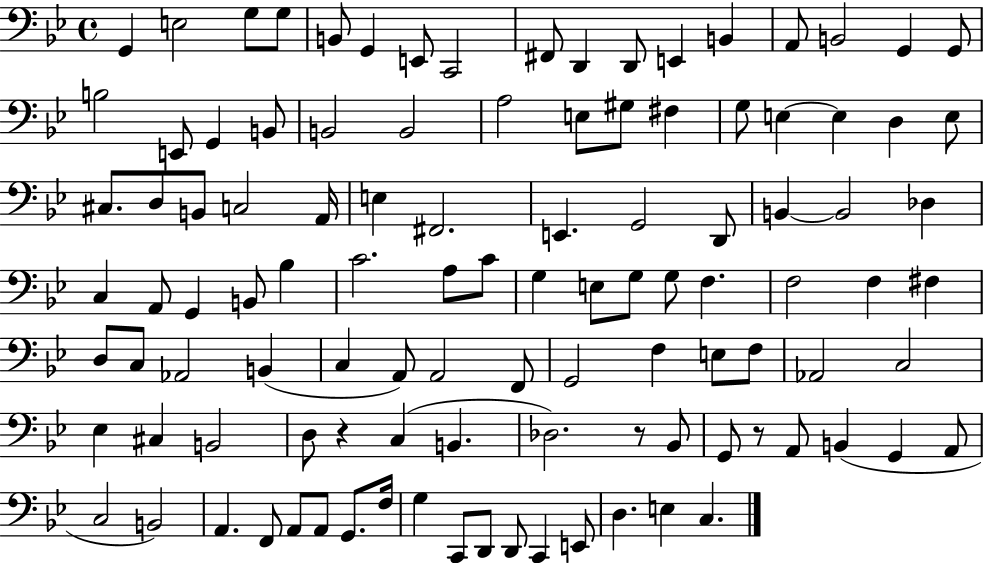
X:1
T:
M:C
L:1/8
K:Bb clef=bass
G,,2 =E,4 G, G, | =B,, G,,2 =E,, C,,4 | ^F,, D,,2 D,, =E,,2 =B,,2 | A,, =B,,4 G,,2 G,, |
=B,4 =E,, G,,2 =B,, | =B,,4 =B,,4 | A,4 =E, ^G, ^F,2 | G, =E,2- =E,2 D,2 =E, |
^C,3/2 D, =B,, =C,4 A,,/2 | =E,2 ^F,,6 | =E,,3 G,,4 D,, | =B,,2- =B,,4 _D,2 |
C,2 A,, G,,2 =B,, _B,2 | C6 A, C | G,2 =E, G, G, F,3 | F,4 F,2 ^F,2 |
D, C, _A,,4 (=B,,2 | C,2 A,,) A,,4 F,, | G,,4 F,2 =E, F, | _A,,4 C,4 |
E,2 ^C,2 =B,,4 | D, z2 (C,2 =B,,3 | _D,6) z B,, | G,, z A,, (=B,,2 G,,2 A,, |
C,4 =B,,4) | A,,3 F,, A,, A,, G,,3/2 F,/2 | G,2 C,, D,, D,, C,,2 =E,, | D,3 =E,2 C,3 |]